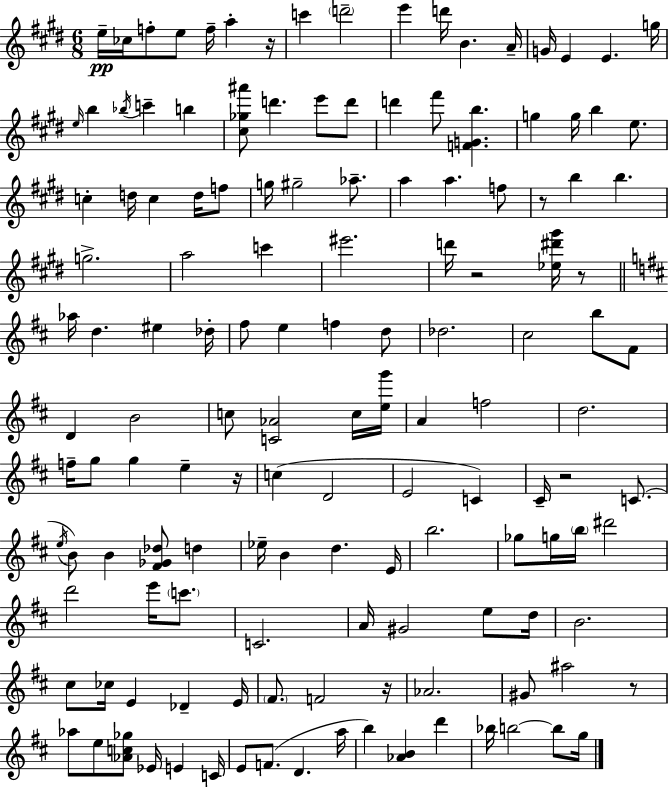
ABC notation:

X:1
T:
M:6/8
L:1/8
K:E
!pp!!tenuto!e/2 _c/2 .=f e !tenuto!=f/2 .a2 z/2 | =c'2 !tenuto!=d'4 | e'2 =d'/2 B3 !tenuto!A/2 | =G/2 E2 E3 =g/2 |
{e/2} b2 {/_b/2} !tenuto!=c'2 =b2 | [c_g^a'] =d'3 e' =d' | =d'2 f' [=F=Gb]3 | =g2 =g/2 b2 e3/2 |
.=c2 =d/2 =c2 =d/2 =f | =g/2 !tenuto!^g4 !tenuto!_a3/2 | a2 a3 =f | z b2 b3 |
!accent!=g6 | a4 =c'2 | ^e'6 | =d'/2 z4 [_e^d'g']/2 z ||
K:Bm
_a/2 d3 ^e2 ._d/2 | f e2 =f2 d | _d6 | c4 b F |
D2 B4 | =c [=C_A]4 =c/2 [eg']/2 | A2 =f4 | d6 |
!tenuto!=f/2 g g2 !tenuto!e2 z/2 | (=c2 D4 | E4 =C2) | !tenuto!C/2 z4 (=C3/2 |
{/e/2} B) B2 [F_G_d] =d2 | !tenuto!_e/2 B2 d3 =E/2 | b6 | _g =g/2 b/2 ^d'4 |
d'4 e'/2 =c'3/2 | =C6 | A/2 ^G4 e d/2 | B6 |
c _c/2 E2 !tenuto!_D2 E/2 | F3/2 =F4 z/2 | _A6 | ^G ^a4 z |
_a e [_A=c_g] _E/2 =E2 =C/2 | E (=F3/2 D3 a/2 | b2) [_AB]2 d'2 | _b/2 =b4- =b g/2 |]